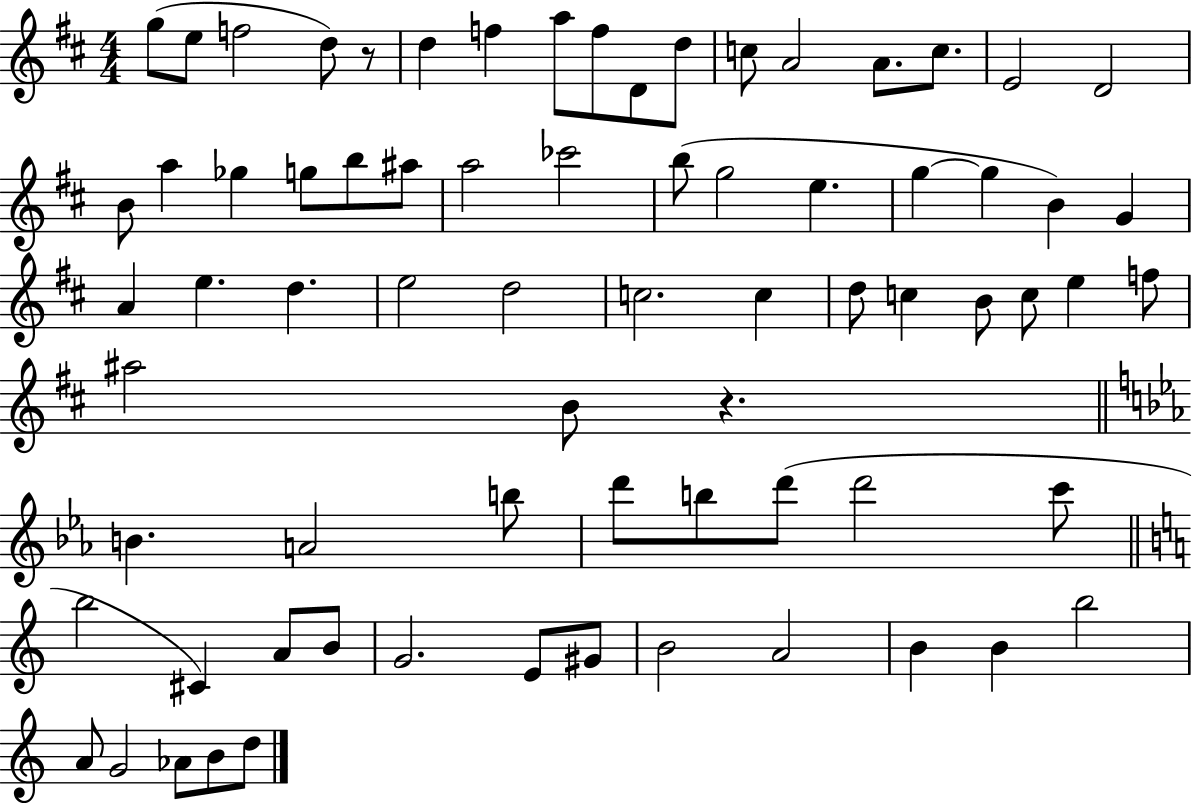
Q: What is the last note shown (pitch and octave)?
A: D5